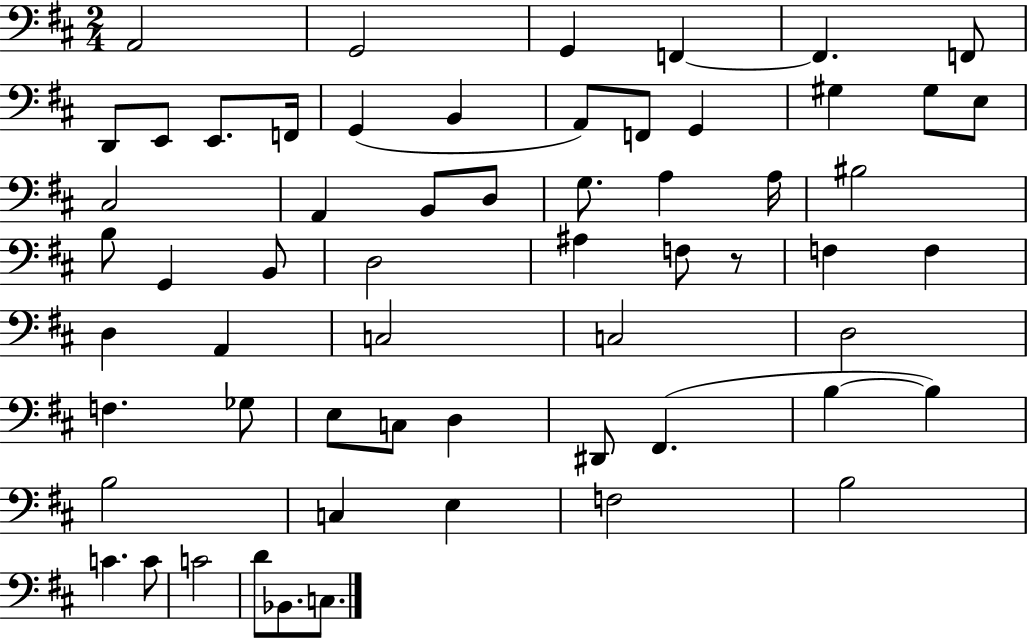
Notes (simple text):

A2/h G2/h G2/q F2/q F2/q. F2/e D2/e E2/e E2/e. F2/s G2/q B2/q A2/e F2/e G2/q G#3/q G#3/e E3/e C#3/h A2/q B2/e D3/e G3/e. A3/q A3/s B#3/h B3/e G2/q B2/e D3/h A#3/q F3/e R/e F3/q F3/q D3/q A2/q C3/h C3/h D3/h F3/q. Gb3/e E3/e C3/e D3/q D#2/e F#2/q. B3/q B3/q B3/h C3/q E3/q F3/h B3/h C4/q. C4/e C4/h D4/e Bb2/e. C3/e.